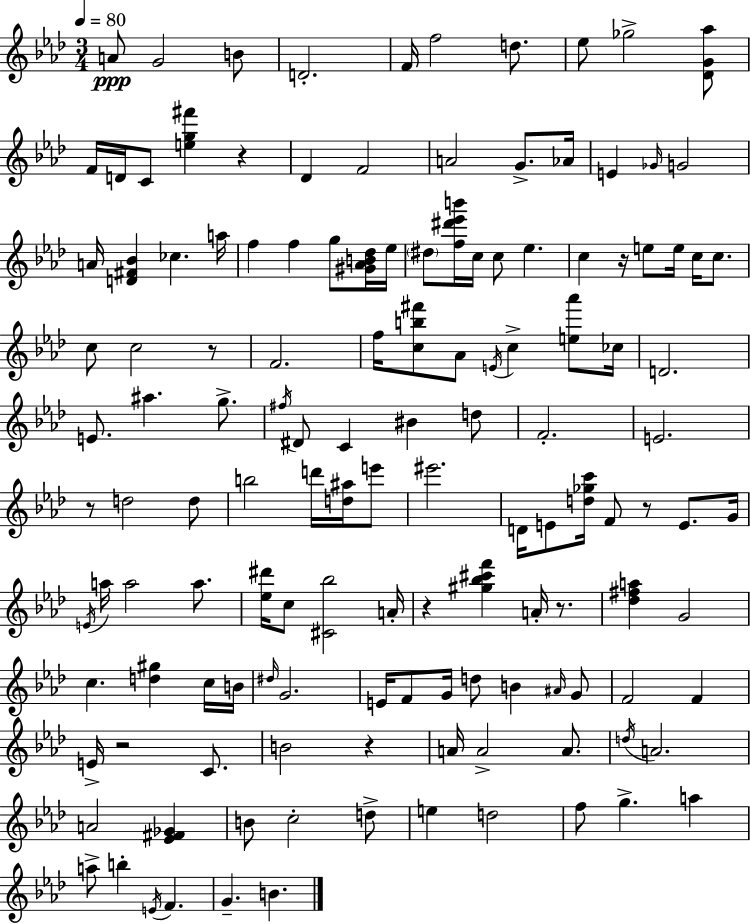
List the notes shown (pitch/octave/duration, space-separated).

A4/e G4/h B4/e D4/h. F4/s F5/h D5/e. Eb5/e Gb5/h [Db4,G4,Ab5]/e F4/s D4/s C4/e [E5,G5,F#6]/q R/q Db4/q F4/h A4/h G4/e. Ab4/s E4/q {Gb4/s} G4/h A4/s [D4,F#4,Bb4]/q Cb5/q. A5/s F5/q F5/q G5/e [G#4,Ab4,B4,Db5]/s Eb5/s D#5/e [F5,D#6,Eb6,B6]/s C5/s C5/e Eb5/q. C5/q R/s E5/e E5/s C5/s C5/e. C5/e C5/h R/e F4/h. F5/s [C5,B5,F#6]/e Ab4/e {E4/s} C5/q [E5,Ab6]/e Cb5/s D4/h. E4/e. A#5/q. G5/e. {F#5/s} D#4/e C4/q B#4/q D5/e F4/h. E4/h. R/e D5/h D5/e B5/h D6/s [D5,A#5]/s E6/e E#6/h. D4/s E4/e [D5,Gb5,C6]/s F4/e R/e E4/e. G4/s {E4/s} A5/s A5/h A5/e. [Eb5,D#6]/s C5/e [C#4,Bb5]/h A4/s R/q [G#5,Bb5,C#6,F6]/q A4/s R/e. [Db5,F#5,A5]/q G4/h C5/q. [D5,G#5]/q C5/s B4/s {D#5/s} G4/h. E4/s F4/e G4/s D5/e B4/q {A#4/s} G4/e F4/h F4/q E4/s R/h C4/e. B4/h R/q A4/s A4/h A4/e. {D5/s} A4/h. A4/h [Eb4,F#4,Gb4]/q B4/e C5/h D5/e E5/q D5/h F5/e G5/q. A5/q A5/e B5/q {E4/s} F4/q. G4/q. B4/q.